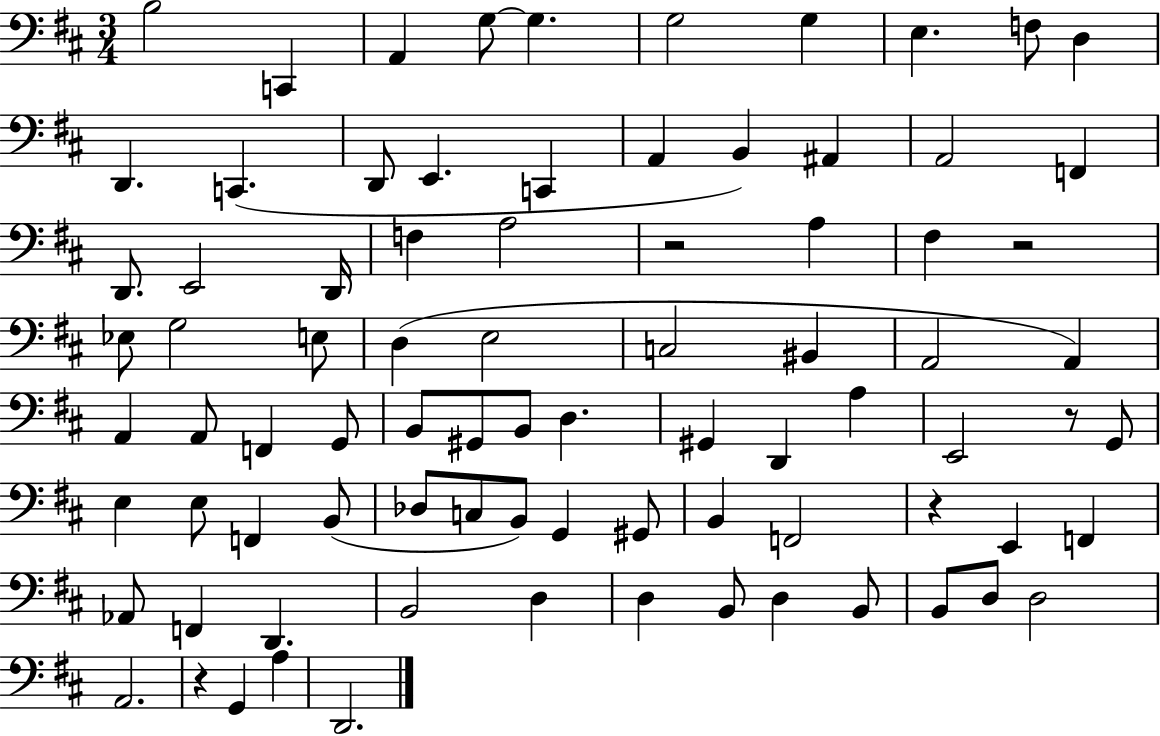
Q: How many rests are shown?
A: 5